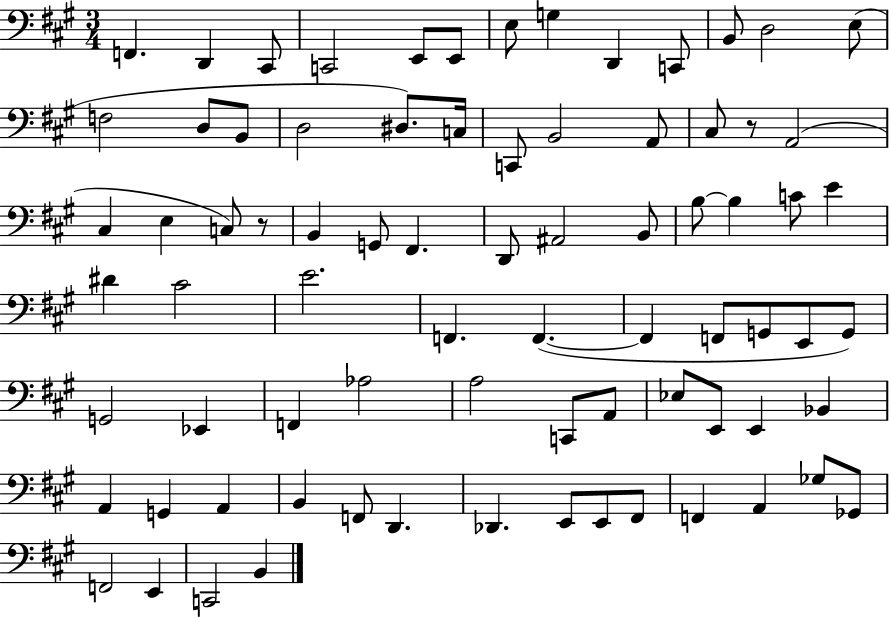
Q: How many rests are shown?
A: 2